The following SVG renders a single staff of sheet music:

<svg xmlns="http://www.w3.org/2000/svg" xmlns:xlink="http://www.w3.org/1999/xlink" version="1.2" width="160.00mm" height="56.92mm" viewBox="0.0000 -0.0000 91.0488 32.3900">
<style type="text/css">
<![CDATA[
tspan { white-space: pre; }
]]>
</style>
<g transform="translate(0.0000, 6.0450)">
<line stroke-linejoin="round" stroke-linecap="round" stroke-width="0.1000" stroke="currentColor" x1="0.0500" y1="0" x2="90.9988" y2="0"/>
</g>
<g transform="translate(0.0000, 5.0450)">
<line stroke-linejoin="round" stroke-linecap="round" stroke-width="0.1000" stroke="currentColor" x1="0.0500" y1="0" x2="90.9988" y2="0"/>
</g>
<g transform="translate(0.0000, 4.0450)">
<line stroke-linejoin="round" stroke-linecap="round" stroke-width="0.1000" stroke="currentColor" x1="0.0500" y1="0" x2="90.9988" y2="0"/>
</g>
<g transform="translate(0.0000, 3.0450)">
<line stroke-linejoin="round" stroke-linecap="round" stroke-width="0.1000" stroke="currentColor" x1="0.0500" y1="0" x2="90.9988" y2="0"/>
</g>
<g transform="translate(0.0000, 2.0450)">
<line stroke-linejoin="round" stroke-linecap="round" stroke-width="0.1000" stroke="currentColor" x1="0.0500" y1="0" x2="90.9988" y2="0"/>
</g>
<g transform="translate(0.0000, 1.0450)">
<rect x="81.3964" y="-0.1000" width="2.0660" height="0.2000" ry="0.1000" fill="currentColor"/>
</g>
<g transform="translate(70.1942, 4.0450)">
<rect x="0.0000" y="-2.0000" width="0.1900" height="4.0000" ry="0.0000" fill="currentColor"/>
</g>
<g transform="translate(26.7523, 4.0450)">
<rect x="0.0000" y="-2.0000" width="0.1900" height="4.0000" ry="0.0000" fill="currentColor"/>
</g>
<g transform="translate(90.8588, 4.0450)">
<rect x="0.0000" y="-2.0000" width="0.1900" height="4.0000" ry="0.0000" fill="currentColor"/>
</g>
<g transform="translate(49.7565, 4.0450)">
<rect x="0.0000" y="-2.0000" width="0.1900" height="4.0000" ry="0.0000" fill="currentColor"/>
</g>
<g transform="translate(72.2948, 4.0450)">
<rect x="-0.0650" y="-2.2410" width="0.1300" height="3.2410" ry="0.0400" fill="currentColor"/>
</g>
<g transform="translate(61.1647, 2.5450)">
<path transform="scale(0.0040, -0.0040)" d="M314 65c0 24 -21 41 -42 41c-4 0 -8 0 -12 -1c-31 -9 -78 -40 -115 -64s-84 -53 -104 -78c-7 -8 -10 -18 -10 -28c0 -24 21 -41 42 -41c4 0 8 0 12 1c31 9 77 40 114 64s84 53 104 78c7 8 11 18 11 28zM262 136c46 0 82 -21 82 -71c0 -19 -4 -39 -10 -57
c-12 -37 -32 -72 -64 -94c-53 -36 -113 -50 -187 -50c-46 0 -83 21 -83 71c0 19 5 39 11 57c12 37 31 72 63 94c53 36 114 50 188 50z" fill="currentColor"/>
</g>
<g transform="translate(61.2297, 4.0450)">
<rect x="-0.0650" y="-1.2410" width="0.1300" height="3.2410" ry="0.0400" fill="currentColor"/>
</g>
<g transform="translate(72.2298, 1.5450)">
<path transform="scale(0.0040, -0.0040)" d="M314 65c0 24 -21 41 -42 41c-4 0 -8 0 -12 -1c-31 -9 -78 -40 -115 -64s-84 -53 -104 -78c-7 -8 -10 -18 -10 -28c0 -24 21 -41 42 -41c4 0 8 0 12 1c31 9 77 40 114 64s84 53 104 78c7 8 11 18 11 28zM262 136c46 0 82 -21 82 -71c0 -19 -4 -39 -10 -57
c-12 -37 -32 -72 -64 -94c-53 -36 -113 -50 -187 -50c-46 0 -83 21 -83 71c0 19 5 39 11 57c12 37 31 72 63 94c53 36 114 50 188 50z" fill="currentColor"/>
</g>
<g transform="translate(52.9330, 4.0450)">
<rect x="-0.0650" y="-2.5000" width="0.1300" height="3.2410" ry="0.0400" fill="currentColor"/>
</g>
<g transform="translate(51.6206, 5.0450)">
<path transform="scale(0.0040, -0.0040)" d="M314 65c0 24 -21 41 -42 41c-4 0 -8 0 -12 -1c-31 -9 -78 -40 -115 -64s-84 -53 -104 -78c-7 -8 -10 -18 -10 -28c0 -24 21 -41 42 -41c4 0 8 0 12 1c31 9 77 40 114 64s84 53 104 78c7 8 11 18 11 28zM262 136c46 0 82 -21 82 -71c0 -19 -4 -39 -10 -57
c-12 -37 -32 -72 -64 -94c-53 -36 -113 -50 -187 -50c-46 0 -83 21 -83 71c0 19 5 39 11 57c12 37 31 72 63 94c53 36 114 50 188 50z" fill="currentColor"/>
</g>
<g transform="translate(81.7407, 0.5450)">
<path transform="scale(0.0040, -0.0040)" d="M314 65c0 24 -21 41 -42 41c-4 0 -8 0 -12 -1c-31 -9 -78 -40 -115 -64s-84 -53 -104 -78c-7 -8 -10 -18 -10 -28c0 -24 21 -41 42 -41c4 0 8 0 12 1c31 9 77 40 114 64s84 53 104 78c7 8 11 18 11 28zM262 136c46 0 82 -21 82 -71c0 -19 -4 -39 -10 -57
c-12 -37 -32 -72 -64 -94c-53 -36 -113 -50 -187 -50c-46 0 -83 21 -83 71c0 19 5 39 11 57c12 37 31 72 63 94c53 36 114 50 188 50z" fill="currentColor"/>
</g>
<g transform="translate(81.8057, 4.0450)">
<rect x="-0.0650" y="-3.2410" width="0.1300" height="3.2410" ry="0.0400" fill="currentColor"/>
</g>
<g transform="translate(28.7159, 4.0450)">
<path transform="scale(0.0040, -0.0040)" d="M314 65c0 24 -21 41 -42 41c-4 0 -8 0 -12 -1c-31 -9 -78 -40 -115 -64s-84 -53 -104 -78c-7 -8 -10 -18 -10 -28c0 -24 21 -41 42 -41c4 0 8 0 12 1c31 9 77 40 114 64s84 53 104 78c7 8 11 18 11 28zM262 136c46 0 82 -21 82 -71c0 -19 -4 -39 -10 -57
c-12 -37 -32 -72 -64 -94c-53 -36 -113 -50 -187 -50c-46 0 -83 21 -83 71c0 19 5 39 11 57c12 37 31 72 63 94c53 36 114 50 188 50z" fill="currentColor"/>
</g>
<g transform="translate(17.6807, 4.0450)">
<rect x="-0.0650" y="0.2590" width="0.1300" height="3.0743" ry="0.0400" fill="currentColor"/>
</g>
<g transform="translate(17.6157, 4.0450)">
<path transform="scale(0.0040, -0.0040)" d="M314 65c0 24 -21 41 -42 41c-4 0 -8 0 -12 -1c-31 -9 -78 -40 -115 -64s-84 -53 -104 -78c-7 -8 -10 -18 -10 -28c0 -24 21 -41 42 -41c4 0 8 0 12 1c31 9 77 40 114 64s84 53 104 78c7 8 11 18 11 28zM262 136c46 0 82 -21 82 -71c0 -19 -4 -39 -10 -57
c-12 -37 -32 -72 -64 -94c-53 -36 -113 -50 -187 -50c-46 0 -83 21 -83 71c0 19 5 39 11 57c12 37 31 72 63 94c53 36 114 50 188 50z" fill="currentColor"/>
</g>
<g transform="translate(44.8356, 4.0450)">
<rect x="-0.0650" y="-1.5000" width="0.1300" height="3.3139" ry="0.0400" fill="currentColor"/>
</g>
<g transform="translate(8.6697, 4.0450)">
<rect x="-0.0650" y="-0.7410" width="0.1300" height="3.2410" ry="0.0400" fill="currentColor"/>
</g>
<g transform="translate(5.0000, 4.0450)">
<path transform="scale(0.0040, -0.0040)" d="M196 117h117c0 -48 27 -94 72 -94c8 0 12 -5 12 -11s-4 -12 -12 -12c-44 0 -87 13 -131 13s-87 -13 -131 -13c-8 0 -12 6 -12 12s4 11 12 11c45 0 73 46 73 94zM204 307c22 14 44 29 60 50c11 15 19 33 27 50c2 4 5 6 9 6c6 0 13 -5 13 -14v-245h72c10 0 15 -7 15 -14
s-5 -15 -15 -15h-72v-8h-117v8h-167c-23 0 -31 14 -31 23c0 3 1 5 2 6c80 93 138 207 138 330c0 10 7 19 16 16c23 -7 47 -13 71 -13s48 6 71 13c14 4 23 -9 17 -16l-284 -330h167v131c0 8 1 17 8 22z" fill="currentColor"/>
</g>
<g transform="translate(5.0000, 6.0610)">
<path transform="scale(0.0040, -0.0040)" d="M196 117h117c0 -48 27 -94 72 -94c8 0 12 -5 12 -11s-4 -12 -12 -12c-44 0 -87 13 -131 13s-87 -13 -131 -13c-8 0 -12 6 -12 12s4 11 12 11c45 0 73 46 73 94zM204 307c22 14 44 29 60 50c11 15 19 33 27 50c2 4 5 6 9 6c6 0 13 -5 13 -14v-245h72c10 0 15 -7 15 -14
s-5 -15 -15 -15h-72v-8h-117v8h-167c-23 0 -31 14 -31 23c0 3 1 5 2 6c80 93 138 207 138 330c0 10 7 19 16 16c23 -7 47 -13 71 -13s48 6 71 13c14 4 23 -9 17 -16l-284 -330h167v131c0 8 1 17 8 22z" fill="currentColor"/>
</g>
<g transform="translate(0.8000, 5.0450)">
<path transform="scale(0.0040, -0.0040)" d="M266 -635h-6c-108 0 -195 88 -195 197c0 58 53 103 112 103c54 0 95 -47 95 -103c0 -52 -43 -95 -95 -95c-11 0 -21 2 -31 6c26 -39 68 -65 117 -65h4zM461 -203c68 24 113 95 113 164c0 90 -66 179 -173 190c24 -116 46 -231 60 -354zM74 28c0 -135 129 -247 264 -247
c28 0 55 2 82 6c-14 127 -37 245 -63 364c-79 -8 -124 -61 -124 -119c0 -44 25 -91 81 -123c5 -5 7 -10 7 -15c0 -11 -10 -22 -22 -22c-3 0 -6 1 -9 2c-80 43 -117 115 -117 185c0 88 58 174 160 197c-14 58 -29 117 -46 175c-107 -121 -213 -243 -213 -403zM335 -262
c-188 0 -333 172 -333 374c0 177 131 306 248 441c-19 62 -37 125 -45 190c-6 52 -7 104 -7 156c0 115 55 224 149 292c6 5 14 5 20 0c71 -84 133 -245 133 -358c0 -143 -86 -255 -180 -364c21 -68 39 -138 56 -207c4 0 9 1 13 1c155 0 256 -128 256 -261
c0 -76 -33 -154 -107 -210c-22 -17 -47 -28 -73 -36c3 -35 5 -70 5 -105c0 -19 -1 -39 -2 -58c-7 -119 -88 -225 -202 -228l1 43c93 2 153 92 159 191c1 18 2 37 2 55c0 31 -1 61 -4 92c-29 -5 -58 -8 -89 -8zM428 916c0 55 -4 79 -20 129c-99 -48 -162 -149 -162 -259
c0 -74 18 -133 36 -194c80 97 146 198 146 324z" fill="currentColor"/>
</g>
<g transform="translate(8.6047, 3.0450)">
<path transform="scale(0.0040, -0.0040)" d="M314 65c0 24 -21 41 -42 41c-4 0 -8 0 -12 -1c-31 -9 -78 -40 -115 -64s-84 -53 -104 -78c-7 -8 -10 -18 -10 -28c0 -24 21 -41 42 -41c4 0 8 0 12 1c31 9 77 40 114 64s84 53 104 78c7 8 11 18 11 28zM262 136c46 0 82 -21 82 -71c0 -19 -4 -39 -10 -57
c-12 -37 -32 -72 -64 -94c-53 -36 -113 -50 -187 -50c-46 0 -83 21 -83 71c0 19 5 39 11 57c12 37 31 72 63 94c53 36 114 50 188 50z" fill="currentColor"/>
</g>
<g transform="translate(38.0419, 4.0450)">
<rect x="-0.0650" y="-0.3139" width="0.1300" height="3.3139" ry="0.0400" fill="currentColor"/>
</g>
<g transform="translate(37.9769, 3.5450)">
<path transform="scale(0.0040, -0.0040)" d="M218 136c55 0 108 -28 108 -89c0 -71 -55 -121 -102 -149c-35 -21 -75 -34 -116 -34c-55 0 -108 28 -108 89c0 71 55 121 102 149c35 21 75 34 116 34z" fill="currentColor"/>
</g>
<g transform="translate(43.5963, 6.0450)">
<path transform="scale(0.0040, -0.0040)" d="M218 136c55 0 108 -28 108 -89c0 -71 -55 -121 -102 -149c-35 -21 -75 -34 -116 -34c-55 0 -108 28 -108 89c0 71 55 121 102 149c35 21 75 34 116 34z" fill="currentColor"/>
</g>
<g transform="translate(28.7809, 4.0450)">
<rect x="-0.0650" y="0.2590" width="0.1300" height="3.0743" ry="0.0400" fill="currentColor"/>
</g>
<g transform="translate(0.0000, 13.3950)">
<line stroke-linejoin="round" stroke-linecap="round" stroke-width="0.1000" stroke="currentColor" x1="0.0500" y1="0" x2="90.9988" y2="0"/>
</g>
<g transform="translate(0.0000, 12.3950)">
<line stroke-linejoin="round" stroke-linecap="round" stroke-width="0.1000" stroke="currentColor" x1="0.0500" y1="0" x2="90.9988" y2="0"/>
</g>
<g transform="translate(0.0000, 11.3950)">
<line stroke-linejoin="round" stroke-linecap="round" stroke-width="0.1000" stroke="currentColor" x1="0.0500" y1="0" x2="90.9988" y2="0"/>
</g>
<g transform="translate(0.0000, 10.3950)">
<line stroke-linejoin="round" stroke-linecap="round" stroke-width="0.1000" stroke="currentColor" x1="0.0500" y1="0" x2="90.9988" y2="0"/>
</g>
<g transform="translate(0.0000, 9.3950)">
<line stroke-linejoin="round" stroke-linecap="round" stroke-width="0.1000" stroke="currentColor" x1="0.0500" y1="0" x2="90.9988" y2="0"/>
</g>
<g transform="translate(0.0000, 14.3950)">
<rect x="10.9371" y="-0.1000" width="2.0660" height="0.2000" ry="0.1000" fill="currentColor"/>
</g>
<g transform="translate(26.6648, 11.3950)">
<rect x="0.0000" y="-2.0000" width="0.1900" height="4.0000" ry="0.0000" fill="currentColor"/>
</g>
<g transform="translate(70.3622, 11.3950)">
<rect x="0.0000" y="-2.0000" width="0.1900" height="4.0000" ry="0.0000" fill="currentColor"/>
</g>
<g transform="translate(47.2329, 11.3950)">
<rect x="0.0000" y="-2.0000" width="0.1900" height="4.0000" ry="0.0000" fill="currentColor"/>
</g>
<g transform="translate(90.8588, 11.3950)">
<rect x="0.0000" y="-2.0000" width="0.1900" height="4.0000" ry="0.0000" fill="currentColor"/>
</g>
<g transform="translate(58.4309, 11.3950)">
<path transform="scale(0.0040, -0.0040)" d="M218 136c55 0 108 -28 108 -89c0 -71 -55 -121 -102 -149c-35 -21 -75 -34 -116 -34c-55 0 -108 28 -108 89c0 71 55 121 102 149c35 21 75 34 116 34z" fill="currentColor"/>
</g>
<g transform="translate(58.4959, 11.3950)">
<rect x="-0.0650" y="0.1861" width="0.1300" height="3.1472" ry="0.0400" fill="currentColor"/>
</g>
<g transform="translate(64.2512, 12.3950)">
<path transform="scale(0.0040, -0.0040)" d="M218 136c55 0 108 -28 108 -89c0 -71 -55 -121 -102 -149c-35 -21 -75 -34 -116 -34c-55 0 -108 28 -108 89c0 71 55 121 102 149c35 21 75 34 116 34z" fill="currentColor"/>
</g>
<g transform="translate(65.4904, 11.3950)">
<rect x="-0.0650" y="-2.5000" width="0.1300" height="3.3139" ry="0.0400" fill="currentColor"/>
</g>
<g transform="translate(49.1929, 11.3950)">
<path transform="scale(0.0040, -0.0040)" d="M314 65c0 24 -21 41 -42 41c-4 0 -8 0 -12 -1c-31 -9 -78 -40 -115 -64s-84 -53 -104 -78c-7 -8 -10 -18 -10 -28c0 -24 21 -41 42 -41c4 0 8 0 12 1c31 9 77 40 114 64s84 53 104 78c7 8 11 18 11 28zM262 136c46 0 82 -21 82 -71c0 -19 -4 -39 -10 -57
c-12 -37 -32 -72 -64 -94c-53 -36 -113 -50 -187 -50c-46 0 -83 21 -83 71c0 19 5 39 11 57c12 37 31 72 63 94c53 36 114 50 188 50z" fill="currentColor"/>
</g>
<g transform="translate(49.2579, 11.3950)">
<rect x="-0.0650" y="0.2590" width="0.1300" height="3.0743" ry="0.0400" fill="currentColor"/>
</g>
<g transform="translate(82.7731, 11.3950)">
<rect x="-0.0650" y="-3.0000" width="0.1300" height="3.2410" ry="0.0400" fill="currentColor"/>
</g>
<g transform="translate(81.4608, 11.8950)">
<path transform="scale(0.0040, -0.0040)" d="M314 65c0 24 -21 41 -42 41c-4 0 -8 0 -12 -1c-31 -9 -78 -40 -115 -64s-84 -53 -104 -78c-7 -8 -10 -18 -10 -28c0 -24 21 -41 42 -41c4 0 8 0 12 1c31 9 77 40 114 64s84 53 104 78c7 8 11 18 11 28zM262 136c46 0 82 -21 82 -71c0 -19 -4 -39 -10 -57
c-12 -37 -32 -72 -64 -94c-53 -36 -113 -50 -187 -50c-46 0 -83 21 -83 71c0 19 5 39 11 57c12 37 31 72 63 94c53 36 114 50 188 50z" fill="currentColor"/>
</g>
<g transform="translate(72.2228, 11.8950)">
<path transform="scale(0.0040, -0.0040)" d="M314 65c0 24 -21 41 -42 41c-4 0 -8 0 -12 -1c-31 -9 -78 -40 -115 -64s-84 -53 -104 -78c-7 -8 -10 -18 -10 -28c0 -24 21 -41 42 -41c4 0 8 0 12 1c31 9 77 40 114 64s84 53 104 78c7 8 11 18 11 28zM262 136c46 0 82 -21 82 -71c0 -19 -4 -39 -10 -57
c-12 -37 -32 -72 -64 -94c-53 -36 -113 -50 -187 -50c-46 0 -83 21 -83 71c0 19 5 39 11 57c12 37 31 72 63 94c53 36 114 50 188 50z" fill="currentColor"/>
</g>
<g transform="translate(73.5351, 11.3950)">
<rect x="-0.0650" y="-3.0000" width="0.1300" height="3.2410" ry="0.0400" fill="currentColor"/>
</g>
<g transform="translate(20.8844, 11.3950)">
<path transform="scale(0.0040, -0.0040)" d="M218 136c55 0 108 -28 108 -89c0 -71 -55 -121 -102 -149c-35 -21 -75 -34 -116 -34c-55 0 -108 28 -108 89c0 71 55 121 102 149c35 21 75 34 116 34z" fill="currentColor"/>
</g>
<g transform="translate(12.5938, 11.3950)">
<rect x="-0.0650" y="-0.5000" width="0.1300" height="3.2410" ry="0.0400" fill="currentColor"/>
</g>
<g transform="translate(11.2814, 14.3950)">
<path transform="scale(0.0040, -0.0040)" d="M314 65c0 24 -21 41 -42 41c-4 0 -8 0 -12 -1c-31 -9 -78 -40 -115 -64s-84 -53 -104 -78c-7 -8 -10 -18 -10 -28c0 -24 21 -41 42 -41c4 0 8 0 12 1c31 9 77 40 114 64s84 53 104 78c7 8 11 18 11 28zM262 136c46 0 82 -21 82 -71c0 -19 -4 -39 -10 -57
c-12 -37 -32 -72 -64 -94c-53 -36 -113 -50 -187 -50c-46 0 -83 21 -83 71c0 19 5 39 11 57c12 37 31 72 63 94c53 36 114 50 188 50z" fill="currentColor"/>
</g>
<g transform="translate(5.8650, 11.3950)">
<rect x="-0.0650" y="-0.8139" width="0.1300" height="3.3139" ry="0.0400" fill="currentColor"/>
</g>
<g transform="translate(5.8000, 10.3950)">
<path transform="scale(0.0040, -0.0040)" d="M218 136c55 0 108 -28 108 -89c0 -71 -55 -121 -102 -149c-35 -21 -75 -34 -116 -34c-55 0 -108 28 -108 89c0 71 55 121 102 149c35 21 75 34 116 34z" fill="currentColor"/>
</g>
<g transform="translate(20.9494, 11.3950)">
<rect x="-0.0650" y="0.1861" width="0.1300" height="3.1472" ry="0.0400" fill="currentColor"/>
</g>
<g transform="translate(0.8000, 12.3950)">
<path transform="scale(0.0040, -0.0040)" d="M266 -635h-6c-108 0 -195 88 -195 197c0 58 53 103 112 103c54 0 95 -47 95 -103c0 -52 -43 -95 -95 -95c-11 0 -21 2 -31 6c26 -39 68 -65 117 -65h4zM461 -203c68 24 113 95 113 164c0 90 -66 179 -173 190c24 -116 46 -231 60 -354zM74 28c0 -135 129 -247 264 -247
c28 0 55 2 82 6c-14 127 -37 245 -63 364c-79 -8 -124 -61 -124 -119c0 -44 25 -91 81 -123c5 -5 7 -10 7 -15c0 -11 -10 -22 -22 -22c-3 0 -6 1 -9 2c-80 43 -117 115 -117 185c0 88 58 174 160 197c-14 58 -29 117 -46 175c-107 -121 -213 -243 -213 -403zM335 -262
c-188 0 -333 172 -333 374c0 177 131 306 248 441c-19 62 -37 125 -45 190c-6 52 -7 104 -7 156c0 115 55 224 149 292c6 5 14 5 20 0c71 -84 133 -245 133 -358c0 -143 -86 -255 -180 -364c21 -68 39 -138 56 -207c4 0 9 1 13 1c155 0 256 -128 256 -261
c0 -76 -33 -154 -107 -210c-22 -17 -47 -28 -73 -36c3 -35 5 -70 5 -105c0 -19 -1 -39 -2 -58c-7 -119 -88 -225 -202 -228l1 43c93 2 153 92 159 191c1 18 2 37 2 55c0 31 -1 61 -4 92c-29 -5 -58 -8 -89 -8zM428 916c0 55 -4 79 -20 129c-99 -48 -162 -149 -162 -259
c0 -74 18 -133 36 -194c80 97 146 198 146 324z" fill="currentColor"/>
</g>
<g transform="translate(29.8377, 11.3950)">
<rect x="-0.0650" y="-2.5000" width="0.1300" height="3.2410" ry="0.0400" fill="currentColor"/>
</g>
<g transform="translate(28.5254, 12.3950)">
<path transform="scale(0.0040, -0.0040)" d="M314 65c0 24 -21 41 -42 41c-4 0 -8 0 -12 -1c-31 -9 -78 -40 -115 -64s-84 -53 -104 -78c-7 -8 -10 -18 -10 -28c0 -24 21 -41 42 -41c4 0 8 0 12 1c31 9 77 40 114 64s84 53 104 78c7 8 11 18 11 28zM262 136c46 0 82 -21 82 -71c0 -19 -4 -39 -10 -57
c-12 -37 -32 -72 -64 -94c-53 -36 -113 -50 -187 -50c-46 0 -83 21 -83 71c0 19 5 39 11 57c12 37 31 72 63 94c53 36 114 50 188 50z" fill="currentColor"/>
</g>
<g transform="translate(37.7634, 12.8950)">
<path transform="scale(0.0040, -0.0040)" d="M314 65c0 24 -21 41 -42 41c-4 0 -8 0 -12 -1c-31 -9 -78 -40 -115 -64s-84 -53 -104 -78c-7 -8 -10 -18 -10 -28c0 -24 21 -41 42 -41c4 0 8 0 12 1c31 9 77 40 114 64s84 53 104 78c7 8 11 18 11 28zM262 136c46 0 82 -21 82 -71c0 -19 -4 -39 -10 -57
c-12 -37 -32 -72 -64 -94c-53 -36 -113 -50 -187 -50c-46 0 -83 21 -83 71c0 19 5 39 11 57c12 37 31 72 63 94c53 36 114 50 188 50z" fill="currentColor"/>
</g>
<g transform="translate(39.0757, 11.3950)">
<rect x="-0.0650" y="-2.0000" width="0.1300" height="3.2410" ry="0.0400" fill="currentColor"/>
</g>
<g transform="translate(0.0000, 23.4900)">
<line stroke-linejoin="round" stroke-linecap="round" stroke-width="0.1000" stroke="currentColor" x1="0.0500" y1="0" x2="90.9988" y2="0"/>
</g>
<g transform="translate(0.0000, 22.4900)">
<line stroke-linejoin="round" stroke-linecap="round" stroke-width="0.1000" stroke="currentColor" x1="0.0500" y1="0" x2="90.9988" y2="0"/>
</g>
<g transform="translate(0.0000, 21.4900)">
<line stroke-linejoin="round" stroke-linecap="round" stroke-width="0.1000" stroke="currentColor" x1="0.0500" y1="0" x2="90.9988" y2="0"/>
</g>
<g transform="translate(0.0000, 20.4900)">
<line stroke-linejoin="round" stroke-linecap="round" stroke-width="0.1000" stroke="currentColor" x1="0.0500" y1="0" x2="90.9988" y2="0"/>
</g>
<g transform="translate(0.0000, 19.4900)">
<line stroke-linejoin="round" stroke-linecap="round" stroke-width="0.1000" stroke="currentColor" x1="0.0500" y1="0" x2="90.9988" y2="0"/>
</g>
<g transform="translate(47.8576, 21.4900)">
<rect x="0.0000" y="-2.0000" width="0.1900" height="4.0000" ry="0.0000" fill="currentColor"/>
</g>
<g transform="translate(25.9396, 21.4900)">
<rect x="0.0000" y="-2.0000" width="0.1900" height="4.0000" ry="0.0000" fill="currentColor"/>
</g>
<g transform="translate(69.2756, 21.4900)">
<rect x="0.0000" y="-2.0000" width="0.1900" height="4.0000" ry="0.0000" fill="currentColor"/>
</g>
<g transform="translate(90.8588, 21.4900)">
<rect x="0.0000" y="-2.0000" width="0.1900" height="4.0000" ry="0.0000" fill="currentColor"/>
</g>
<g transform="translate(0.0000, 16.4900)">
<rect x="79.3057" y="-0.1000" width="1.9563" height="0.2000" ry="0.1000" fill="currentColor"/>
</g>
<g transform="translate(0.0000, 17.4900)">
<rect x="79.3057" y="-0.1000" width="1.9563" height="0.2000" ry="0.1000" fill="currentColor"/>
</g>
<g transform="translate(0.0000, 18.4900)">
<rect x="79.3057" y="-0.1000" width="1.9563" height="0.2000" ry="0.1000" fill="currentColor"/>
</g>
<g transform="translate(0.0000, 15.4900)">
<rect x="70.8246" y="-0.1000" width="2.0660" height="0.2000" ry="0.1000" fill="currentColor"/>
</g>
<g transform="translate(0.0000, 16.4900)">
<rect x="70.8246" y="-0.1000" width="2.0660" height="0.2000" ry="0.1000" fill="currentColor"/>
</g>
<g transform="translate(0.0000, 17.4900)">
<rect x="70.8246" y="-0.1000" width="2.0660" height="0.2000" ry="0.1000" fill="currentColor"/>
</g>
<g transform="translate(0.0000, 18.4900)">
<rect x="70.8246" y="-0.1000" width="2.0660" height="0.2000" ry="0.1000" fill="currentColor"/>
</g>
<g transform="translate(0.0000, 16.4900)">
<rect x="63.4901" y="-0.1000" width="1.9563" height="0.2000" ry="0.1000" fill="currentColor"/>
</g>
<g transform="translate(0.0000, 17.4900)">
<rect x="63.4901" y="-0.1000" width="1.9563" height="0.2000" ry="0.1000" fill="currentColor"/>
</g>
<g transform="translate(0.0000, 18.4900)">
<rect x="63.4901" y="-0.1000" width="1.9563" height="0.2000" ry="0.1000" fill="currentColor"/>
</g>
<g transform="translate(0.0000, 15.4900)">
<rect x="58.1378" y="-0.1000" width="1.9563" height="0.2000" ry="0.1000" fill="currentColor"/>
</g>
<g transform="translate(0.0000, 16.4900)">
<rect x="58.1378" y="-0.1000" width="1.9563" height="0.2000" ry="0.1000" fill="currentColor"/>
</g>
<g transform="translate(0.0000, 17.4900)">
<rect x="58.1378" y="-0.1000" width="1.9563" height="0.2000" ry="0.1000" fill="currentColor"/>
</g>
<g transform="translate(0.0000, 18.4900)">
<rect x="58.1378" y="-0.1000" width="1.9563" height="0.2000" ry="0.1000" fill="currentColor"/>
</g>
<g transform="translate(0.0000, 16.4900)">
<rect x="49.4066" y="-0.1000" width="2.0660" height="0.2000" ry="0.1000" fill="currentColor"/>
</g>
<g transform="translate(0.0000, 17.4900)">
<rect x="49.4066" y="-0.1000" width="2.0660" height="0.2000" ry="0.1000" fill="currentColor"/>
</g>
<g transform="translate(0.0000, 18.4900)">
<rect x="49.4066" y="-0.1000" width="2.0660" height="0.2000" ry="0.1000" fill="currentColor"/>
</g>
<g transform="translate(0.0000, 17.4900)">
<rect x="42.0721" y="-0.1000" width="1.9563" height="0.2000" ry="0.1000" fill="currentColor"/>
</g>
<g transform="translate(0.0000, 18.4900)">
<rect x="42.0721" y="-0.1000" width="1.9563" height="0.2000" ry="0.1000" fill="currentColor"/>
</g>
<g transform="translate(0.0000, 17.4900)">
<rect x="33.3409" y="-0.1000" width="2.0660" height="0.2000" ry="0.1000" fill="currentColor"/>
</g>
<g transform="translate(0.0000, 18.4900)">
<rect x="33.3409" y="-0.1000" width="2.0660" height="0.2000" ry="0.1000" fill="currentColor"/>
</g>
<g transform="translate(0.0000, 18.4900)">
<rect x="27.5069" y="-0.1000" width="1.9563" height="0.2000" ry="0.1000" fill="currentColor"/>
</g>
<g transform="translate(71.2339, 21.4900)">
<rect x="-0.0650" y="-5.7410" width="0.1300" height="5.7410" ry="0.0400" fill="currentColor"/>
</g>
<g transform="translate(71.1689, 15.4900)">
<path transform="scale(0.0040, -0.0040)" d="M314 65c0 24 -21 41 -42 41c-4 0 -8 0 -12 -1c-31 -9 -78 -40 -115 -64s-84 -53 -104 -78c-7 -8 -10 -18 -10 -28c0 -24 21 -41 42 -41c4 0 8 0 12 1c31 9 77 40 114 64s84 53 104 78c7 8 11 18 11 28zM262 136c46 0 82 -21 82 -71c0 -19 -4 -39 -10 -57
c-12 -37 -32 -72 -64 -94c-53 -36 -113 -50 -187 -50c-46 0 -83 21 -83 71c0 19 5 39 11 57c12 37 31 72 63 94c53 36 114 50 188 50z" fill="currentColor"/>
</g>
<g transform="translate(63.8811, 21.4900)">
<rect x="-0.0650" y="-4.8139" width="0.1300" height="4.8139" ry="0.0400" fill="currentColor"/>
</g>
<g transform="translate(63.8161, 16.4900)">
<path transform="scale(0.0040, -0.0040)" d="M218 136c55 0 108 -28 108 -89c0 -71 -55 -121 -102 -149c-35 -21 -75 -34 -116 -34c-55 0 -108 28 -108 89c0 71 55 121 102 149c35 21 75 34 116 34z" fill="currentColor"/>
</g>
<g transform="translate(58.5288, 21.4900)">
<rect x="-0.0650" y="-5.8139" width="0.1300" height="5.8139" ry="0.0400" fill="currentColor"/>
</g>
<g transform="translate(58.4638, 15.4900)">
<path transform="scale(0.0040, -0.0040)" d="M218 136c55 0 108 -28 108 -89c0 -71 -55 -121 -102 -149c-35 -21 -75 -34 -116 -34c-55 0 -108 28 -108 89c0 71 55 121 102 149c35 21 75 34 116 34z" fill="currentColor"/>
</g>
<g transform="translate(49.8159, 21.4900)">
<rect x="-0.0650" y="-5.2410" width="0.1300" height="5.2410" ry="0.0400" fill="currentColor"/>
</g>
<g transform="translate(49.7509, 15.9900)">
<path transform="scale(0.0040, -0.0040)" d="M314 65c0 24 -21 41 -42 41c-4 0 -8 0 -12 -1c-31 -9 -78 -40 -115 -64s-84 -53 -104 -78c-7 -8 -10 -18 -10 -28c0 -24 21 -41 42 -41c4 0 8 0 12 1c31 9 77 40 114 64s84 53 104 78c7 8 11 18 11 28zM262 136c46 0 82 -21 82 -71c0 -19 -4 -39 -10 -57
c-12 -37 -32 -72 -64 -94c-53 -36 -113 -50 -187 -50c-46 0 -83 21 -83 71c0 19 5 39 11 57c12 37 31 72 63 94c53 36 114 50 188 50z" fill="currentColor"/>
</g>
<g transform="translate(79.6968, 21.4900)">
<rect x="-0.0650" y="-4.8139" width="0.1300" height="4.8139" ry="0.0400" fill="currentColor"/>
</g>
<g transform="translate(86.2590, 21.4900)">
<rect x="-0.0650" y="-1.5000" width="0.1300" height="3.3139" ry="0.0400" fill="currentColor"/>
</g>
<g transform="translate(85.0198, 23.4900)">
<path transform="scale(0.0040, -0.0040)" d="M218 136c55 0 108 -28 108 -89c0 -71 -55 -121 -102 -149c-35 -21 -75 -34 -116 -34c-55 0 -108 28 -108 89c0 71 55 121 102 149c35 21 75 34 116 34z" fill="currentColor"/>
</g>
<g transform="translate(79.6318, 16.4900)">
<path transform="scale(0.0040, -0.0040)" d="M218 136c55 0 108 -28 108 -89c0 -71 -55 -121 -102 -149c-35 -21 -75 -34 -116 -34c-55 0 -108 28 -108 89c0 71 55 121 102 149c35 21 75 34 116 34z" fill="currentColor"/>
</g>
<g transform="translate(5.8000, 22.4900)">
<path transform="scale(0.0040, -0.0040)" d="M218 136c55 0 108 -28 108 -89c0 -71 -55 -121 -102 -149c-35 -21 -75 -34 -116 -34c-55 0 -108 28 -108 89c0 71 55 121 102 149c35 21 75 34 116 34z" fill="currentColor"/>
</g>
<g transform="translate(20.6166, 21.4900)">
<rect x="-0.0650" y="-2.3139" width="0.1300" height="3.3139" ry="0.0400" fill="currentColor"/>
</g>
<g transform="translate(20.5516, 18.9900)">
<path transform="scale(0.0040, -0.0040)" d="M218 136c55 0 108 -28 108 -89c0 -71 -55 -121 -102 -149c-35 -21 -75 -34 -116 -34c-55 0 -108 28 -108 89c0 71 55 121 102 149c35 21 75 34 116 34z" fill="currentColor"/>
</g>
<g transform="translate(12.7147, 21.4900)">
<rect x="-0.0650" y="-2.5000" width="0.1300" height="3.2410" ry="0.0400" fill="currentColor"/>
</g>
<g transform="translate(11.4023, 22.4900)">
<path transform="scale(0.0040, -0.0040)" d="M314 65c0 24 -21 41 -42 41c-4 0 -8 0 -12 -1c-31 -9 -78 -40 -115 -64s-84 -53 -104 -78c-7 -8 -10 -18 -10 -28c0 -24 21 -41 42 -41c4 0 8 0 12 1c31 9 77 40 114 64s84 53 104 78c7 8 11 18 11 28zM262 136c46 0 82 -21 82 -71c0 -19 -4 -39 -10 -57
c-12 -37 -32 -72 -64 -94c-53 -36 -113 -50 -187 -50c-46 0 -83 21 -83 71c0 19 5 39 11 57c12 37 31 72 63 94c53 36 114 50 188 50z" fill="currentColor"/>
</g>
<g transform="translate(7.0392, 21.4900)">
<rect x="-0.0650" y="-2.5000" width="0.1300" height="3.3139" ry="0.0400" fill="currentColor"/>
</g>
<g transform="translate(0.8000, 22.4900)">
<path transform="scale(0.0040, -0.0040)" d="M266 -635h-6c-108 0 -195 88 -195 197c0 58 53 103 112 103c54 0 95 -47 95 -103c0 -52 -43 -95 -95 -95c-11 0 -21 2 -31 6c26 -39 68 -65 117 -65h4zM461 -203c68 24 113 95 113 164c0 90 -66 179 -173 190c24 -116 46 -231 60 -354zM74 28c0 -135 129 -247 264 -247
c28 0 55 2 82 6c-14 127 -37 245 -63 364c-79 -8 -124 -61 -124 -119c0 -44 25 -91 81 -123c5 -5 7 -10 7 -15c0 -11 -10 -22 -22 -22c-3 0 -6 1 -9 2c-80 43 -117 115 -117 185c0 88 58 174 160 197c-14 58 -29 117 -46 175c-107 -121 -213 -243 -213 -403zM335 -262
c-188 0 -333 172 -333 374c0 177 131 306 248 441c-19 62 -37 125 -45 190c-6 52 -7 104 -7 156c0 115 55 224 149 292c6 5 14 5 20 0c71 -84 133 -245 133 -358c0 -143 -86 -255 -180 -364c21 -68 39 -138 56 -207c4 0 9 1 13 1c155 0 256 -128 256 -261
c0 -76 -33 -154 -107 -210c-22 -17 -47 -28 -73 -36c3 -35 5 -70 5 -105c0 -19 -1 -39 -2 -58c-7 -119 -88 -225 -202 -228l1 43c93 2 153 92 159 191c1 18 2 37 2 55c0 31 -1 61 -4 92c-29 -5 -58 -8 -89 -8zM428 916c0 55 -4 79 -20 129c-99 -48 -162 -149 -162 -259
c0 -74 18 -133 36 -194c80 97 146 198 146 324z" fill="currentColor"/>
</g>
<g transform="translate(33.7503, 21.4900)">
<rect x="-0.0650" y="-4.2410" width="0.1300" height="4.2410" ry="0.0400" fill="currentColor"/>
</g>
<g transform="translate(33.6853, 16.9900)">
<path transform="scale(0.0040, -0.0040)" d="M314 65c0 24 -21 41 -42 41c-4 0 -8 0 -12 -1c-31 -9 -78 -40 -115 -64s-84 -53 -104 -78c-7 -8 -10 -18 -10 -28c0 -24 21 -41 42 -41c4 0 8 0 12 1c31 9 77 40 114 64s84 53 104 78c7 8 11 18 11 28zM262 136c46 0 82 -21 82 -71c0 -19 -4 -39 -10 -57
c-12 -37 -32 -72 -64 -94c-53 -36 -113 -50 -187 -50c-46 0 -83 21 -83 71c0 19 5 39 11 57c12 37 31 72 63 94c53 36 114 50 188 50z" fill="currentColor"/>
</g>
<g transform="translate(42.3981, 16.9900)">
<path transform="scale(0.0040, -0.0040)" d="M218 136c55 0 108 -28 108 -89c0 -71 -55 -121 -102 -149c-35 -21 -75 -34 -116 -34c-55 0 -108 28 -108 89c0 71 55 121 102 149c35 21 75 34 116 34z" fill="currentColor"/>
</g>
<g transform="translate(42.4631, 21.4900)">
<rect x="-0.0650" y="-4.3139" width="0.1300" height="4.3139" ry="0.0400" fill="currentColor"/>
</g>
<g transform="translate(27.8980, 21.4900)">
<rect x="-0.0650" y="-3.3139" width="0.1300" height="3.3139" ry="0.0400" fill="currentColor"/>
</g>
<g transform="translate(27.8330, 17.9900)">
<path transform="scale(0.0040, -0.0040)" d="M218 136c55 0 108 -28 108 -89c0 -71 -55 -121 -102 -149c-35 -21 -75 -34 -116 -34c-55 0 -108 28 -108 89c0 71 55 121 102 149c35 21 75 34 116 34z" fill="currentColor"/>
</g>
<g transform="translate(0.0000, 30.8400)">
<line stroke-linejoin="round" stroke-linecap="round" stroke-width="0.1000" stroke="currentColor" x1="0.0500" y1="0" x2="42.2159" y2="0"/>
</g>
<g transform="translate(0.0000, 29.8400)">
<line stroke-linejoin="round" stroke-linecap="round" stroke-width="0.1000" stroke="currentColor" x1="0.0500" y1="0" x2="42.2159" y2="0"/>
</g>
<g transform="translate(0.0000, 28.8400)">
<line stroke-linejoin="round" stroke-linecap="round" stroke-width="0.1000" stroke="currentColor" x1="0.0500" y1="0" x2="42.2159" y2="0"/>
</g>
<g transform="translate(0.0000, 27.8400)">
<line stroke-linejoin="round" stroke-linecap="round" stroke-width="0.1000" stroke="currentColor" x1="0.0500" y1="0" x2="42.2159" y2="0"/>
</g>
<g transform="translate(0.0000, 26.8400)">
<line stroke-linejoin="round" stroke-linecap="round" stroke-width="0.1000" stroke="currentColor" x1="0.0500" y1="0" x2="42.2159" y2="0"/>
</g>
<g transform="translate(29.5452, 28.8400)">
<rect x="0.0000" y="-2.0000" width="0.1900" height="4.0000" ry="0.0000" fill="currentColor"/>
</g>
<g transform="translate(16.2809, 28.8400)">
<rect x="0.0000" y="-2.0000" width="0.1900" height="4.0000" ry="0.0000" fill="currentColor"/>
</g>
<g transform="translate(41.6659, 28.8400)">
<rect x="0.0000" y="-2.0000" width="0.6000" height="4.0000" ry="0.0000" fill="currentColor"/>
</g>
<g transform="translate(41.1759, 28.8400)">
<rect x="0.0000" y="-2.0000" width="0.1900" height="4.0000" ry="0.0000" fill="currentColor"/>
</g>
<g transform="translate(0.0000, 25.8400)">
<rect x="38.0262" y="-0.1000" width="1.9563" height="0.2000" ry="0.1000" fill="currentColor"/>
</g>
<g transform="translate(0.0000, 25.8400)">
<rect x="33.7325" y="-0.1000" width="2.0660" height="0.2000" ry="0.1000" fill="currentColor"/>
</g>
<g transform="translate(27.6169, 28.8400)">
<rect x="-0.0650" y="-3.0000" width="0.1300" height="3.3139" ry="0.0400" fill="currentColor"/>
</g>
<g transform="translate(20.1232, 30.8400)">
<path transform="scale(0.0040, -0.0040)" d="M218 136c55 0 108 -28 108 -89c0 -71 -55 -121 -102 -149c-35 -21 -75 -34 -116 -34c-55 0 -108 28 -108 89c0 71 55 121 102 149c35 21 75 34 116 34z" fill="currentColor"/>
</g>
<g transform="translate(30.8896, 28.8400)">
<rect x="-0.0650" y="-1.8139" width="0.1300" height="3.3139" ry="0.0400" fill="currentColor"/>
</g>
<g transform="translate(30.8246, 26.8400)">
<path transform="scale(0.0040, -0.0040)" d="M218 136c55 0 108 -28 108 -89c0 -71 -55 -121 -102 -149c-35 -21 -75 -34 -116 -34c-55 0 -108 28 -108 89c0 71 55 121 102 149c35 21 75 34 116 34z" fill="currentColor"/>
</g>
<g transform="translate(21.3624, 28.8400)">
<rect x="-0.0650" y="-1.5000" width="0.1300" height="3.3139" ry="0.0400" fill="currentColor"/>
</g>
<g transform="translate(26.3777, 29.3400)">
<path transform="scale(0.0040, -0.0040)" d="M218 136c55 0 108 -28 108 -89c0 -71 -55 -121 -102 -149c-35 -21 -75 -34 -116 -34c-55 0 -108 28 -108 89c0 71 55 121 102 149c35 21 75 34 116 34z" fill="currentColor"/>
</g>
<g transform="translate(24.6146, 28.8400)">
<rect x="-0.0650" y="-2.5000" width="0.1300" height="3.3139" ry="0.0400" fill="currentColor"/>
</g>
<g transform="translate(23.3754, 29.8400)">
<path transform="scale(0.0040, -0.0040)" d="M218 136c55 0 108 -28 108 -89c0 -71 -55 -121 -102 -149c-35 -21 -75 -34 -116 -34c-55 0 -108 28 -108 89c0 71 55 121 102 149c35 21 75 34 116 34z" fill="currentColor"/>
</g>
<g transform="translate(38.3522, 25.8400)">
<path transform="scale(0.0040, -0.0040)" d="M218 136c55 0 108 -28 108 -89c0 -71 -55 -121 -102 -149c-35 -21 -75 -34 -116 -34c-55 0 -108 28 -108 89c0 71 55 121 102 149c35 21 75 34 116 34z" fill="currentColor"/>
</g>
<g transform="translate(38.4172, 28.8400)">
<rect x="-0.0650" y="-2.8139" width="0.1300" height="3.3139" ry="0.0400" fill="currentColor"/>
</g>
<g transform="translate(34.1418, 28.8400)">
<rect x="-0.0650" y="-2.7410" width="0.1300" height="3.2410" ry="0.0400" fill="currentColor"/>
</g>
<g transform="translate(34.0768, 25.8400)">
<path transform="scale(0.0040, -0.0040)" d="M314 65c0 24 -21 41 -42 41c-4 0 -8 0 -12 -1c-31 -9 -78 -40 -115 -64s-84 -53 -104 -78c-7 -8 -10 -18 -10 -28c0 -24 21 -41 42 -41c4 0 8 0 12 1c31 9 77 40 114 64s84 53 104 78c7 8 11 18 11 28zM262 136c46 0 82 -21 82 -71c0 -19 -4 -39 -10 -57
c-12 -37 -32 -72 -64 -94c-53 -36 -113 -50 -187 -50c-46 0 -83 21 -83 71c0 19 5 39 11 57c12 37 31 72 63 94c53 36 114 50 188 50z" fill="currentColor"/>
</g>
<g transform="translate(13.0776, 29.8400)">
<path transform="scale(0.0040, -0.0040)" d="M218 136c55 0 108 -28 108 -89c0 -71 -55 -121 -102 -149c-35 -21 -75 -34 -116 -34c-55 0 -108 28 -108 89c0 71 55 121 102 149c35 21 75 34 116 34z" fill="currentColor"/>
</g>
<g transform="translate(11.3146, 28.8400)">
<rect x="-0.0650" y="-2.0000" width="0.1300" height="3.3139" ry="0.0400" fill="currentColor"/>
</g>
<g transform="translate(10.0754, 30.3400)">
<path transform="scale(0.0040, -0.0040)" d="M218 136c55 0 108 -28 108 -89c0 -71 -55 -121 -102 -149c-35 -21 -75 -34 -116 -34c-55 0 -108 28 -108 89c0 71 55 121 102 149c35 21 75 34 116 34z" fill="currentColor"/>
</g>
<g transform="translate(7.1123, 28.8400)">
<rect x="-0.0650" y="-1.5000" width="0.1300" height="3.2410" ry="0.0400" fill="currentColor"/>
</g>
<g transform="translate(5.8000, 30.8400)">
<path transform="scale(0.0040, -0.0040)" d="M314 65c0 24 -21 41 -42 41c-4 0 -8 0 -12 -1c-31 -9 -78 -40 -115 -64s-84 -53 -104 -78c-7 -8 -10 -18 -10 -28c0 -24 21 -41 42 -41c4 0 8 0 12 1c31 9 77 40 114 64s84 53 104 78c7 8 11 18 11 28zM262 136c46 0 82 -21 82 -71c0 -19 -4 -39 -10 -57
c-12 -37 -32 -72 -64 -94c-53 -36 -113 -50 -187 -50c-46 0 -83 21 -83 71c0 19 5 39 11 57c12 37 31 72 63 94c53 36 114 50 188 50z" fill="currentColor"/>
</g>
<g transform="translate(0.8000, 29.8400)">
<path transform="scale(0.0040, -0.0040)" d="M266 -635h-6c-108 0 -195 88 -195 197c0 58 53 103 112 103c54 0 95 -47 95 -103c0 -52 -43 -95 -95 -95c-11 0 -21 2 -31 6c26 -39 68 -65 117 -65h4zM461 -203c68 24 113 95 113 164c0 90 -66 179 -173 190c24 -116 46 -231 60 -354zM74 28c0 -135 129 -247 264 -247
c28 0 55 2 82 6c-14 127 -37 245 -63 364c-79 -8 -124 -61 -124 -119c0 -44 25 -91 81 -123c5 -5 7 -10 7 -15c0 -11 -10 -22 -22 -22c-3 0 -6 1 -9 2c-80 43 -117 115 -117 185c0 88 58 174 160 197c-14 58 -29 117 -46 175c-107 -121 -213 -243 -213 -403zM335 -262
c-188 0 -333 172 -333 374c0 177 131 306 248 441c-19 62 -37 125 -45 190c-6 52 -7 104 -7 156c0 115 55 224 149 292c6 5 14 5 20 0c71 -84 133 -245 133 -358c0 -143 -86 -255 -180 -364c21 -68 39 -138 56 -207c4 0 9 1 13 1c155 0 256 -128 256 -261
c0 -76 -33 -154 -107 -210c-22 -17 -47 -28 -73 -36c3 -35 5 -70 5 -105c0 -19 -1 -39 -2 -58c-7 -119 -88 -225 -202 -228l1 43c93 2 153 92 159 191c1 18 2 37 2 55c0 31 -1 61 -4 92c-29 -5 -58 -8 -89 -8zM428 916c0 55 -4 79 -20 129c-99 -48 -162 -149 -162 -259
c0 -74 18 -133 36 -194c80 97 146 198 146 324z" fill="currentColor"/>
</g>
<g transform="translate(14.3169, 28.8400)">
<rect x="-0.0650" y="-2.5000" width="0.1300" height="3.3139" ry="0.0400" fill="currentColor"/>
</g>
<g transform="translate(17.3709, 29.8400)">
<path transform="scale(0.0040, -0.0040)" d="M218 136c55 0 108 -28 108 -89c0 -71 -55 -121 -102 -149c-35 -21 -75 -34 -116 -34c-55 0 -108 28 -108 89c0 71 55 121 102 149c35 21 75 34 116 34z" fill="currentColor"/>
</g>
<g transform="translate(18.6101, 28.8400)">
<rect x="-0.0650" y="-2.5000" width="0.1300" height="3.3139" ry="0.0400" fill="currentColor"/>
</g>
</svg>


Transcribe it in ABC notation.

X:1
T:
M:4/4
L:1/8
K:C
d4 B4 | B4 c2 E2 | G4 e4 | g4 b4 |
d2 C4 B2 | G4 F4 | B4 B2 G2 | A4 A4 |
G2 G4 g2 | b2 d'4 d'2 | f'4 g'2 e'2 | g'4 e'2 E2 |
E4 F2 G2 | G2 E2 G2 A2 | f2 a4 a2 |]